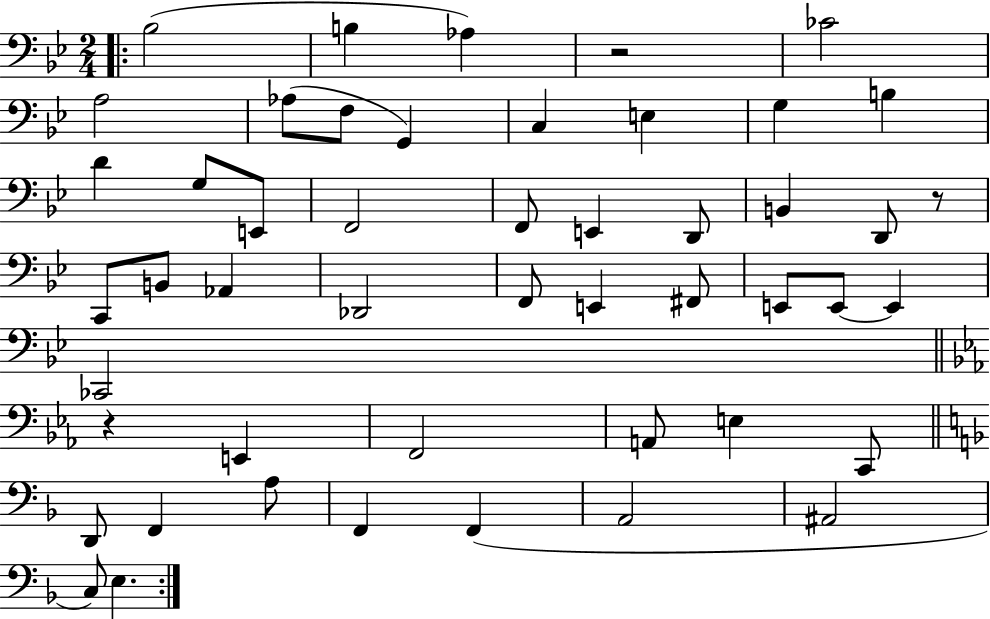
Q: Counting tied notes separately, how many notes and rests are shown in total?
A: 49